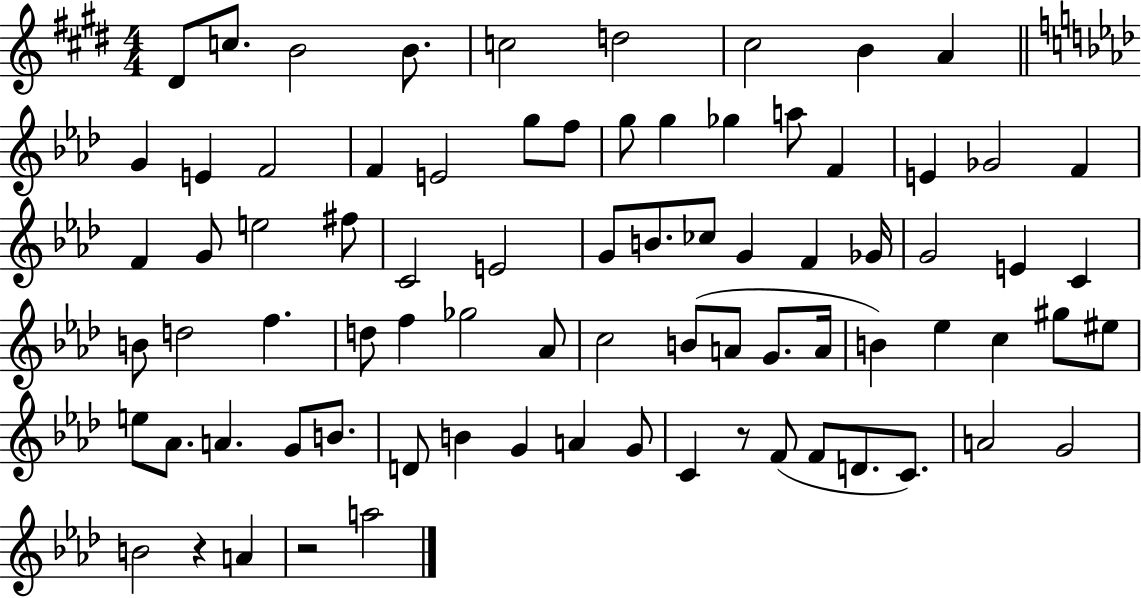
D#4/e C5/e. B4/h B4/e. C5/h D5/h C#5/h B4/q A4/q G4/q E4/q F4/h F4/q E4/h G5/e F5/e G5/e G5/q Gb5/q A5/e F4/q E4/q Gb4/h F4/q F4/q G4/e E5/h F#5/e C4/h E4/h G4/e B4/e. Cb5/e G4/q F4/q Gb4/s G4/h E4/q C4/q B4/e D5/h F5/q. D5/e F5/q Gb5/h Ab4/e C5/h B4/e A4/e G4/e. A4/s B4/q Eb5/q C5/q G#5/e E#5/e E5/e Ab4/e. A4/q. G4/e B4/e. D4/e B4/q G4/q A4/q G4/e C4/q R/e F4/e F4/e D4/e. C4/e. A4/h G4/h B4/h R/q A4/q R/h A5/h